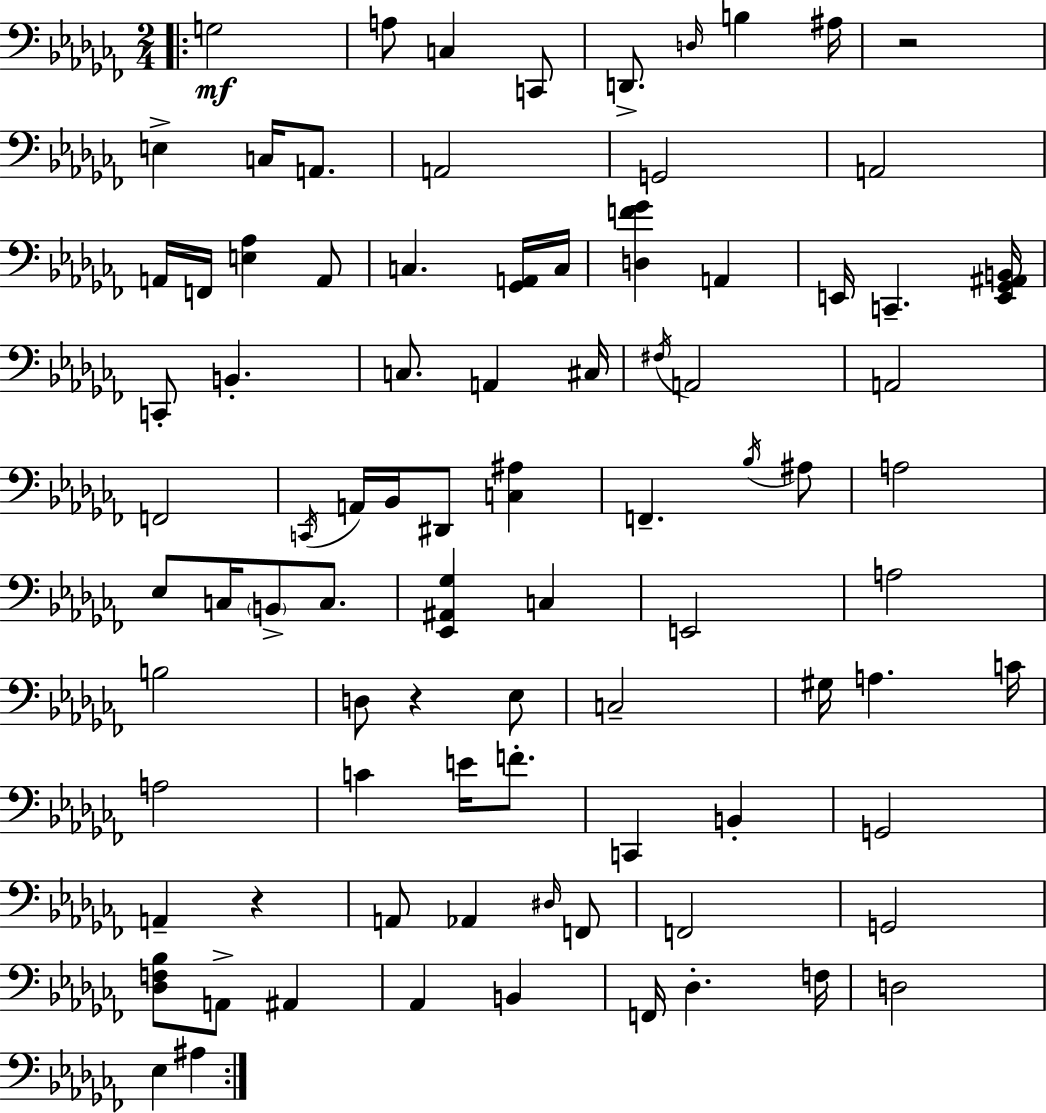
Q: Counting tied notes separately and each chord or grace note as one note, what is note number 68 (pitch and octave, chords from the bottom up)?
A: A2